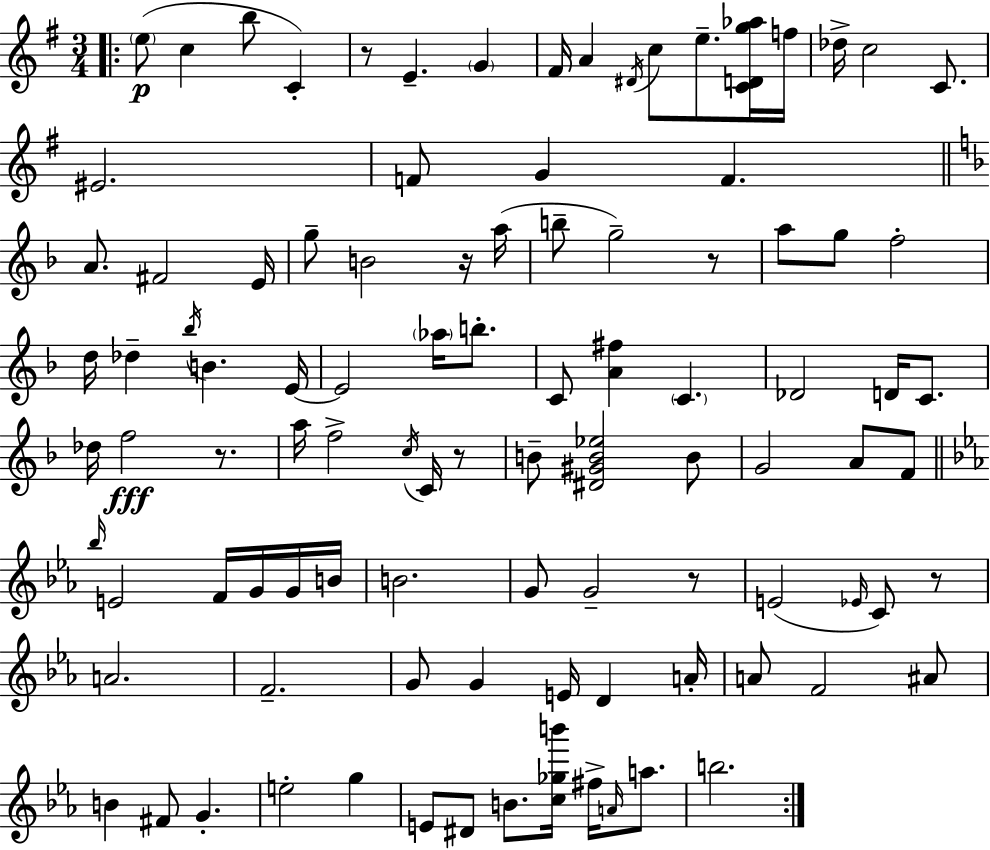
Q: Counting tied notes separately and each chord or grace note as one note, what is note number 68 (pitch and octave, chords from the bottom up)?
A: Eb4